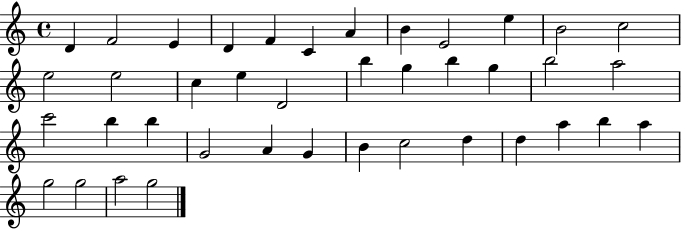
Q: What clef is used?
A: treble